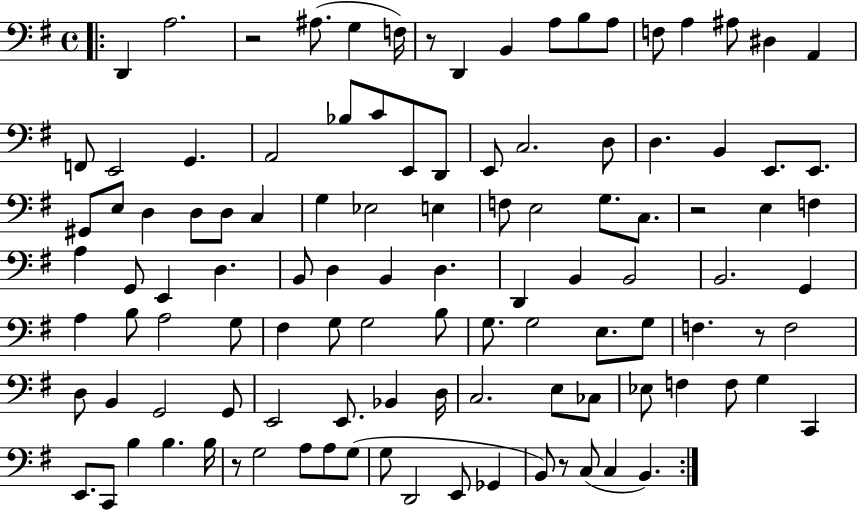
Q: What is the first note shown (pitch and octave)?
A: D2